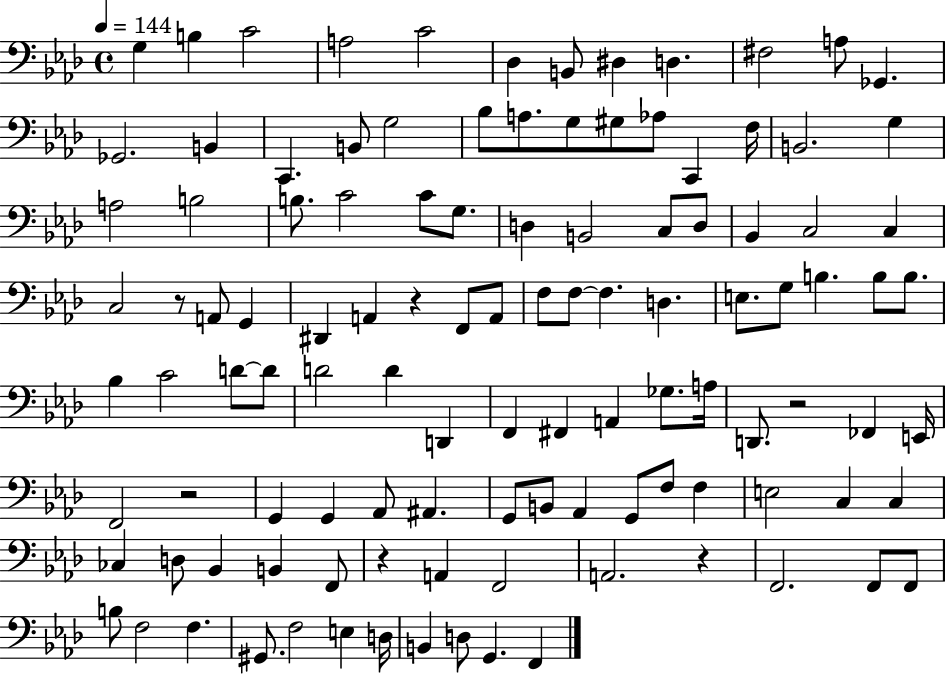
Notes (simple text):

G3/q B3/q C4/h A3/h C4/h Db3/q B2/e D#3/q D3/q. F#3/h A3/e Gb2/q. Gb2/h. B2/q C2/q. B2/e G3/h Bb3/e A3/e. G3/e G#3/e Ab3/e C2/q F3/s B2/h. G3/q A3/h B3/h B3/e. C4/h C4/e G3/e. D3/q B2/h C3/e D3/e Bb2/q C3/h C3/q C3/h R/e A2/e G2/q D#2/q A2/q R/q F2/e A2/e F3/e F3/e F3/q. D3/q. E3/e. G3/e B3/q. B3/e B3/e. Bb3/q C4/h D4/e D4/e D4/h D4/q D2/q F2/q F#2/q A2/q Gb3/e. A3/s D2/e. R/h Fb2/q E2/s F2/h R/h G2/q G2/q Ab2/e A#2/q. G2/e B2/e Ab2/q G2/e F3/e F3/q E3/h C3/q C3/q Cb3/q D3/e Bb2/q B2/q F2/e R/q A2/q F2/h A2/h. R/q F2/h. F2/e F2/e B3/e F3/h F3/q. G#2/e. F3/h E3/q D3/s B2/q D3/e G2/q. F2/q